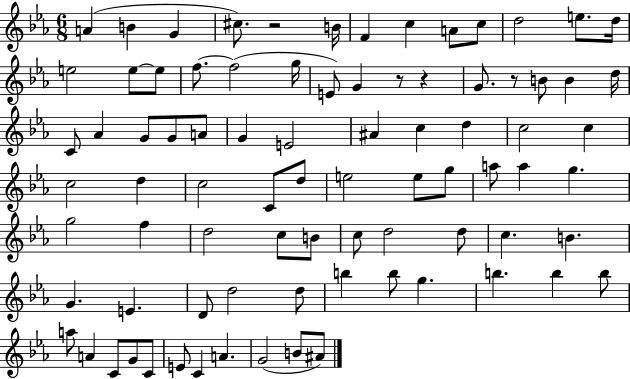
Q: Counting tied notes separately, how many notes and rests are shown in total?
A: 83